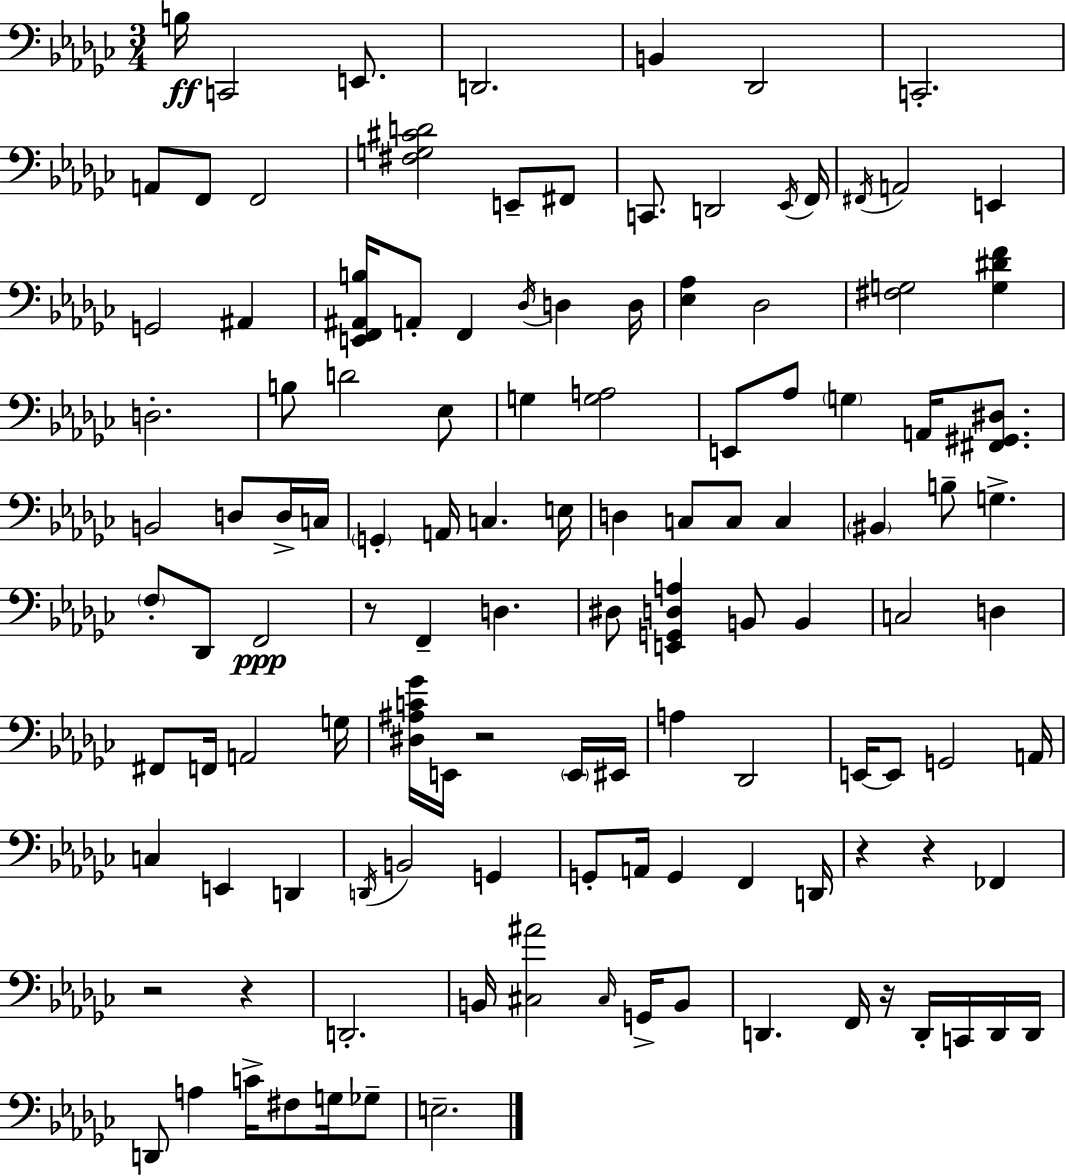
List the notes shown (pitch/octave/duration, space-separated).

B3/s C2/h E2/e. D2/h. B2/q Db2/h C2/h. A2/e F2/e F2/h [F#3,G3,C#4,D4]/h E2/e F#2/e C2/e. D2/h {Eb2/s} F2/s {F#2/s} A2/h E2/q G2/h A#2/q [E2,F2,A#2,B3]/s A2/e F2/q {Db3/s} D3/q D3/s [Eb3,Ab3]/q Db3/h [F#3,G3]/h [G3,D#4,F4]/q D3/h. B3/e D4/h Eb3/e G3/q [G3,A3]/h E2/e Ab3/e G3/q A2/s [F#2,G#2,D#3]/e. B2/h D3/e D3/s C3/s G2/q A2/s C3/q. E3/s D3/q C3/e C3/e C3/q B#2/q B3/e G3/q. F3/e Db2/e F2/h R/e F2/q D3/q. D#3/e [E2,G2,D3,A3]/q B2/e B2/q C3/h D3/q F#2/e F2/s A2/h G3/s [D#3,A#3,C4,Gb4]/s E2/s R/h E2/s E#2/s A3/q Db2/h E2/s E2/e G2/h A2/s C3/q E2/q D2/q {D2/s} B2/h G2/q G2/e A2/s G2/q F2/q D2/s R/q R/q Fb2/q R/h R/q D2/h. B2/s [C#3,A#4]/h {C#3/s} G2/s B2/e D2/q. F2/s R/s D2/s C2/s D2/s D2/s D2/e A3/q C4/s F#3/e G3/s Gb3/e E3/h.